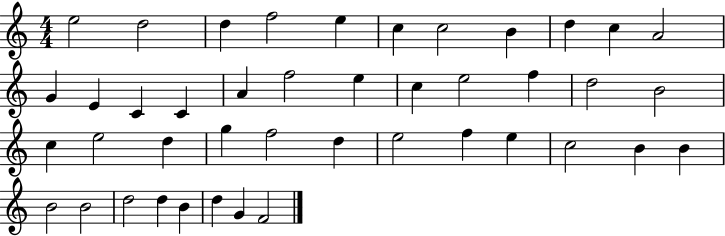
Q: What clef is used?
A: treble